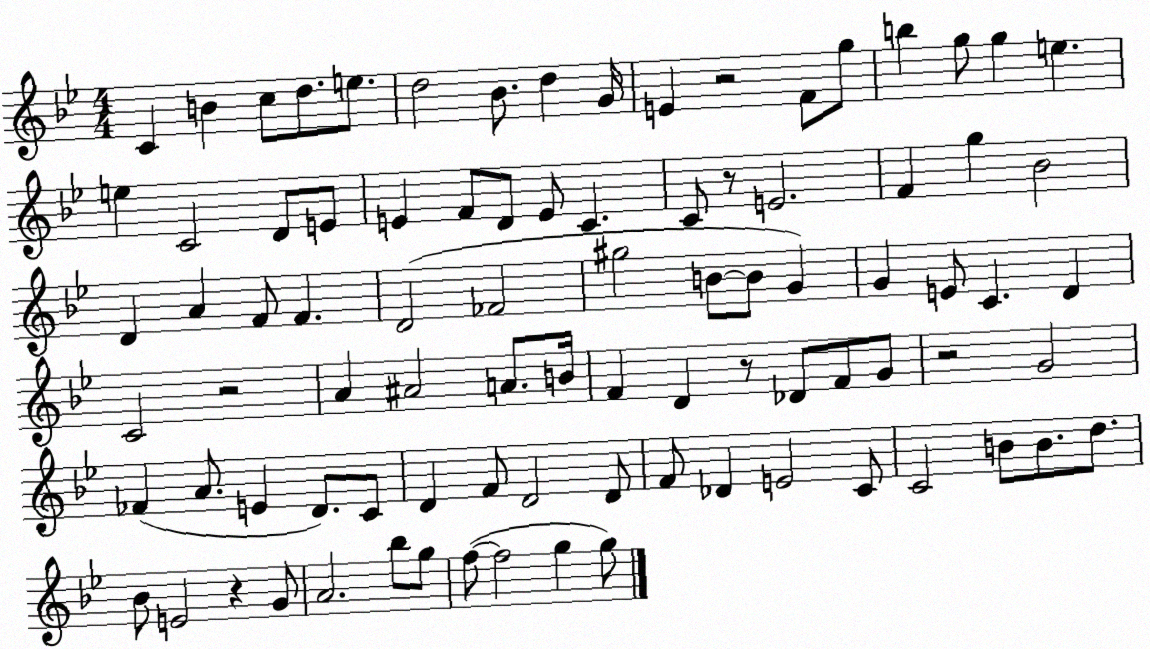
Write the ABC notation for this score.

X:1
T:
M:4/4
L:1/8
K:Bb
C2 =B2 c d3/2 =e3/2 | d4 B3/2 d2 G/2 | =E2 z4 F g | =b2 g g2 =e3 |
=e2 C4 D =E | =E2 F D =E C3 | C z =E6 | F2 g2 B4 |
D2 A2 F F3 | (D4 _F4 | ^g4 =B- =B =G2) | G2 =E C3 D2 |
C4 z4 | A2 ^A4 =A3/2 =B/2 | F2 D2 z _D F G | z4 G4 |
(_F2 A3/2 =E2 D3/2) C | D2 F D4 D | F _D2 =E4 C | C4 =B =B3/2 d3/2 |
B =E4 z2 G | A6 b g | (f- f4 g2 g) |]